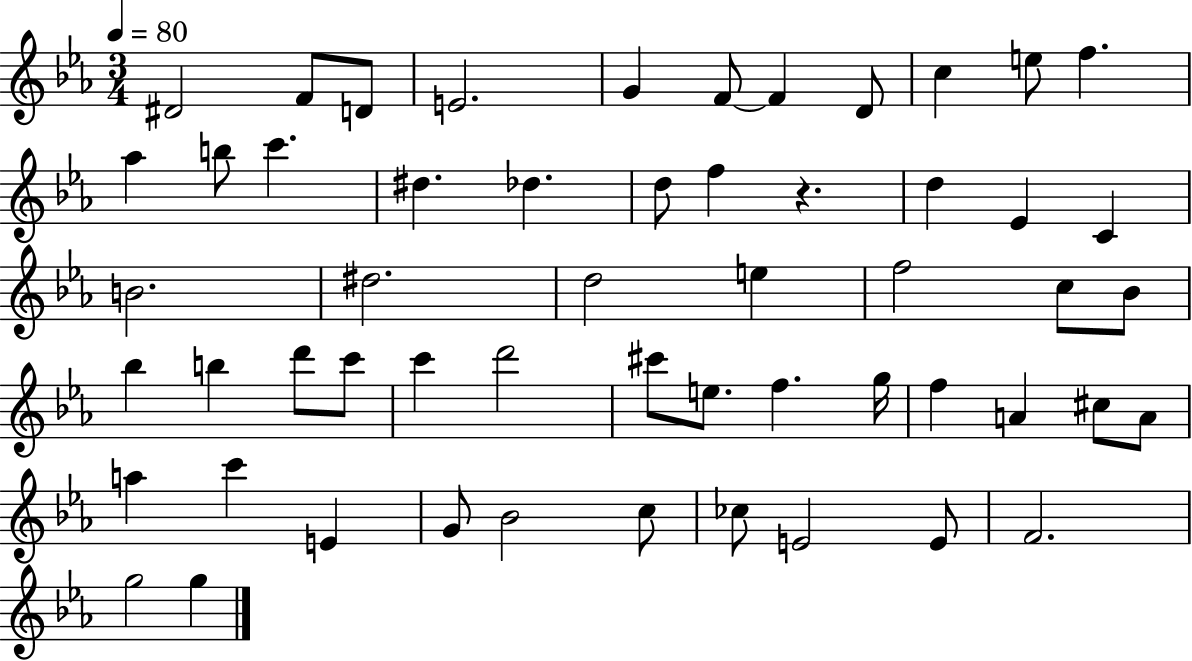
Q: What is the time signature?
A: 3/4